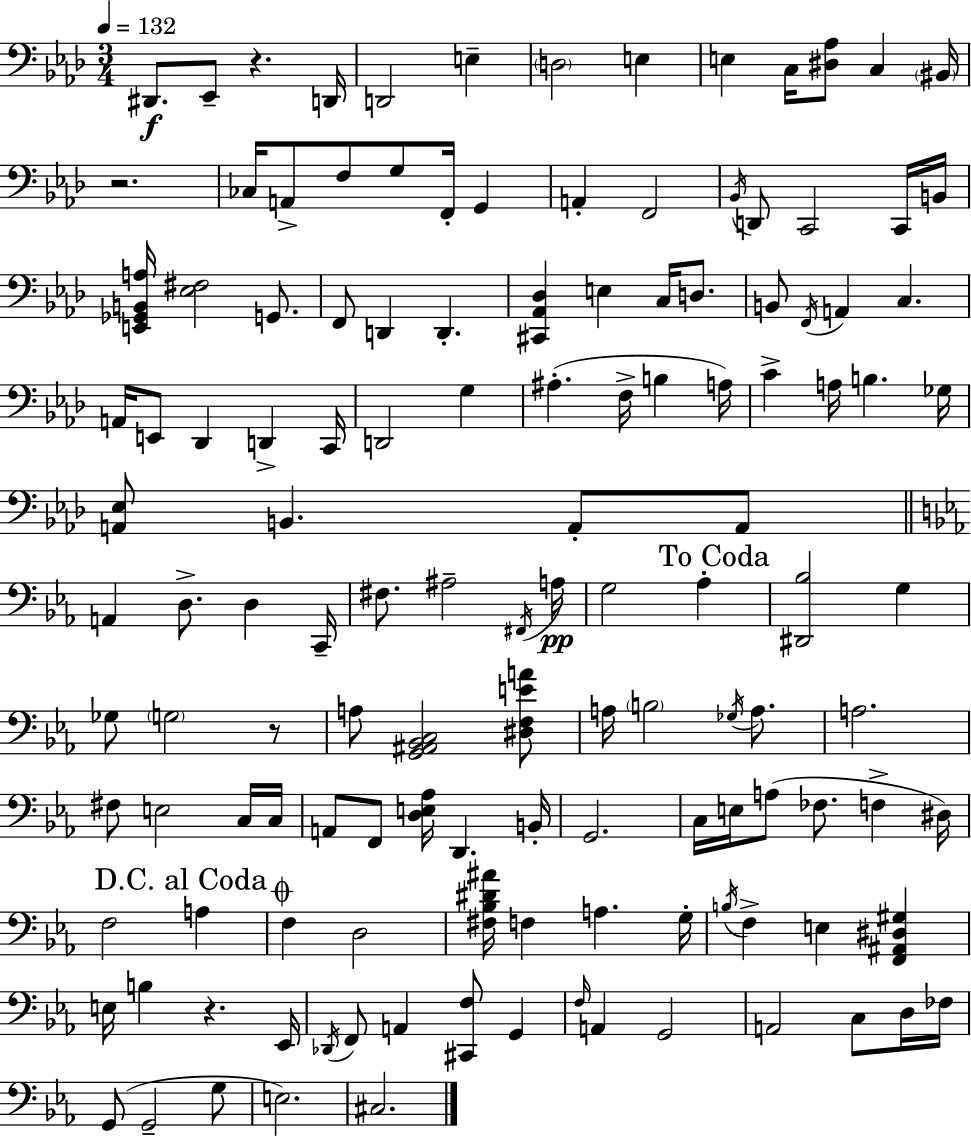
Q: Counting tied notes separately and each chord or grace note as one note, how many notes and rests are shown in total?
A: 132